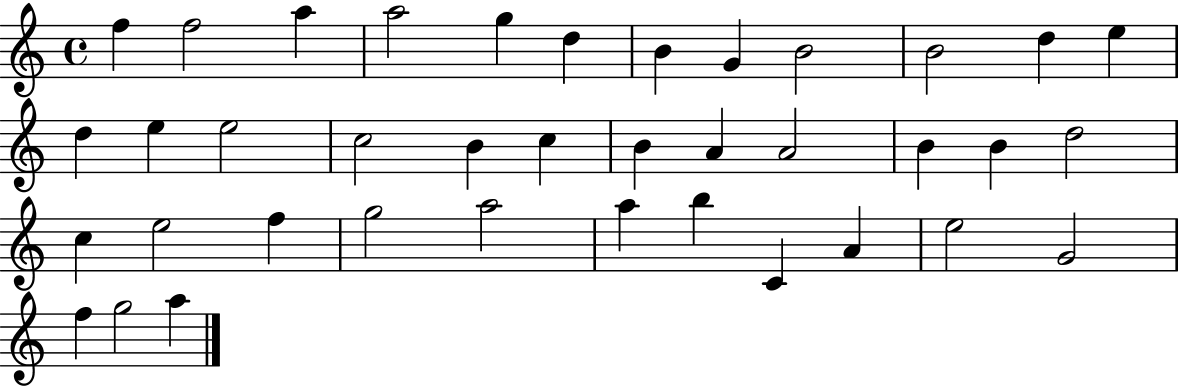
F5/q F5/h A5/q A5/h G5/q D5/q B4/q G4/q B4/h B4/h D5/q E5/q D5/q E5/q E5/h C5/h B4/q C5/q B4/q A4/q A4/h B4/q B4/q D5/h C5/q E5/h F5/q G5/h A5/h A5/q B5/q C4/q A4/q E5/h G4/h F5/q G5/h A5/q